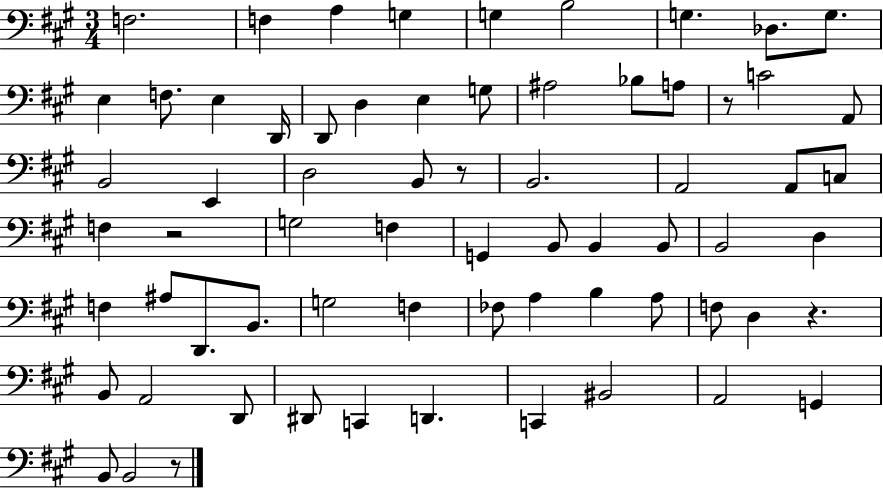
F3/h. F3/q A3/q G3/q G3/q B3/h G3/q. Db3/e. G3/e. E3/q F3/e. E3/q D2/s D2/e D3/q E3/q G3/e A#3/h Bb3/e A3/e R/e C4/h A2/e B2/h E2/q D3/h B2/e R/e B2/h. A2/h A2/e C3/e F3/q R/h G3/h F3/q G2/q B2/e B2/q B2/e B2/h D3/q F3/q A#3/e D2/e. B2/e. G3/h F3/q Fb3/e A3/q B3/q A3/e F3/e D3/q R/q. B2/e A2/h D2/e D#2/e C2/q D2/q. C2/q B#2/h A2/h G2/q B2/e B2/h R/e